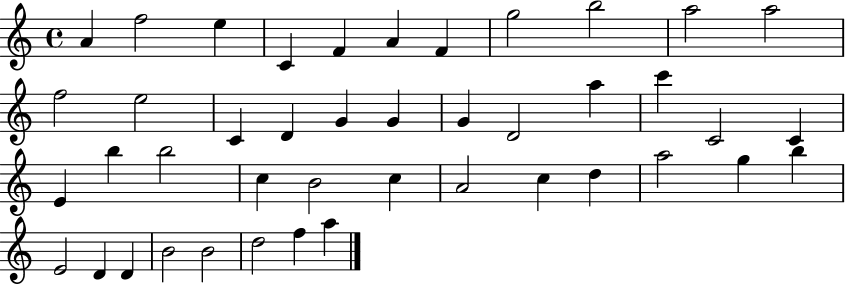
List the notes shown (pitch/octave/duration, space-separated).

A4/q F5/h E5/q C4/q F4/q A4/q F4/q G5/h B5/h A5/h A5/h F5/h E5/h C4/q D4/q G4/q G4/q G4/q D4/h A5/q C6/q C4/h C4/q E4/q B5/q B5/h C5/q B4/h C5/q A4/h C5/q D5/q A5/h G5/q B5/q E4/h D4/q D4/q B4/h B4/h D5/h F5/q A5/q